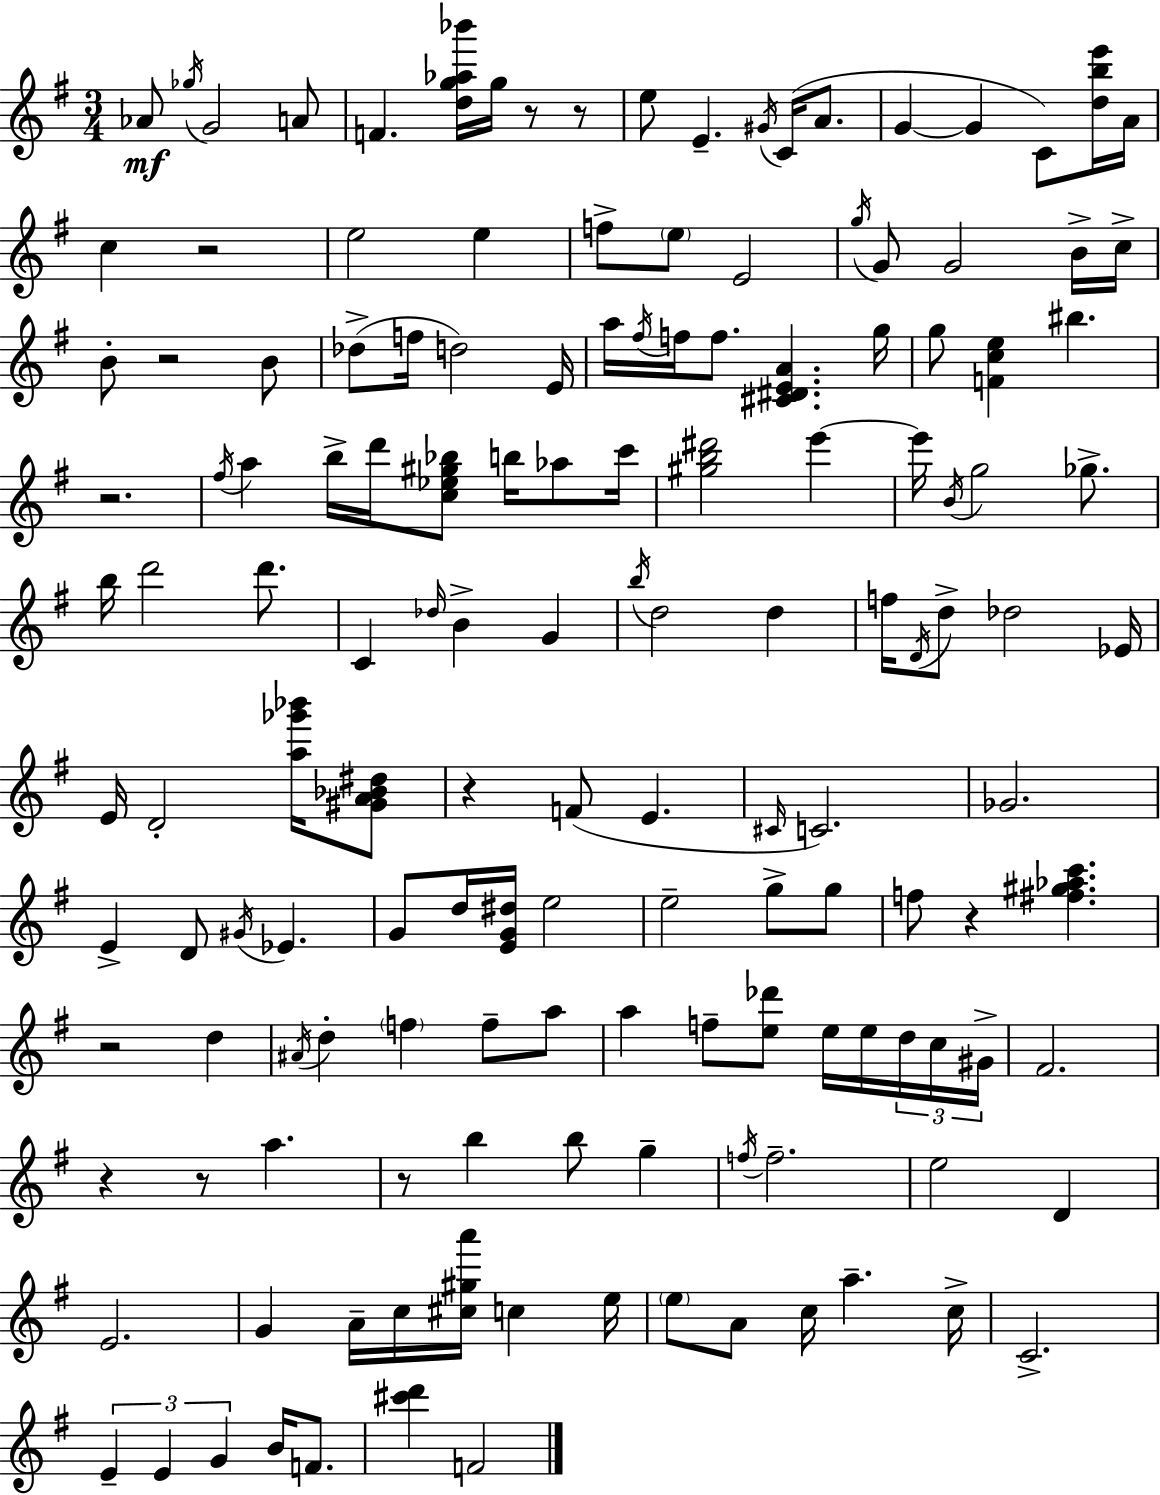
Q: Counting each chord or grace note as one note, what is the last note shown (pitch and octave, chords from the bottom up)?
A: F4